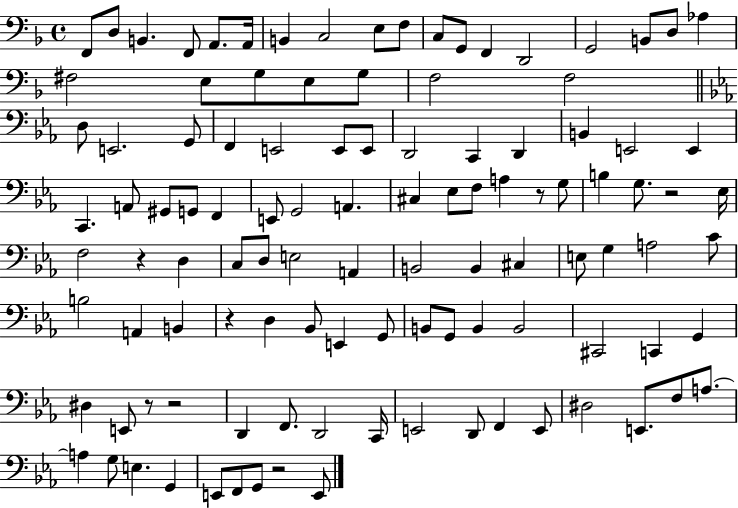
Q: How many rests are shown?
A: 7